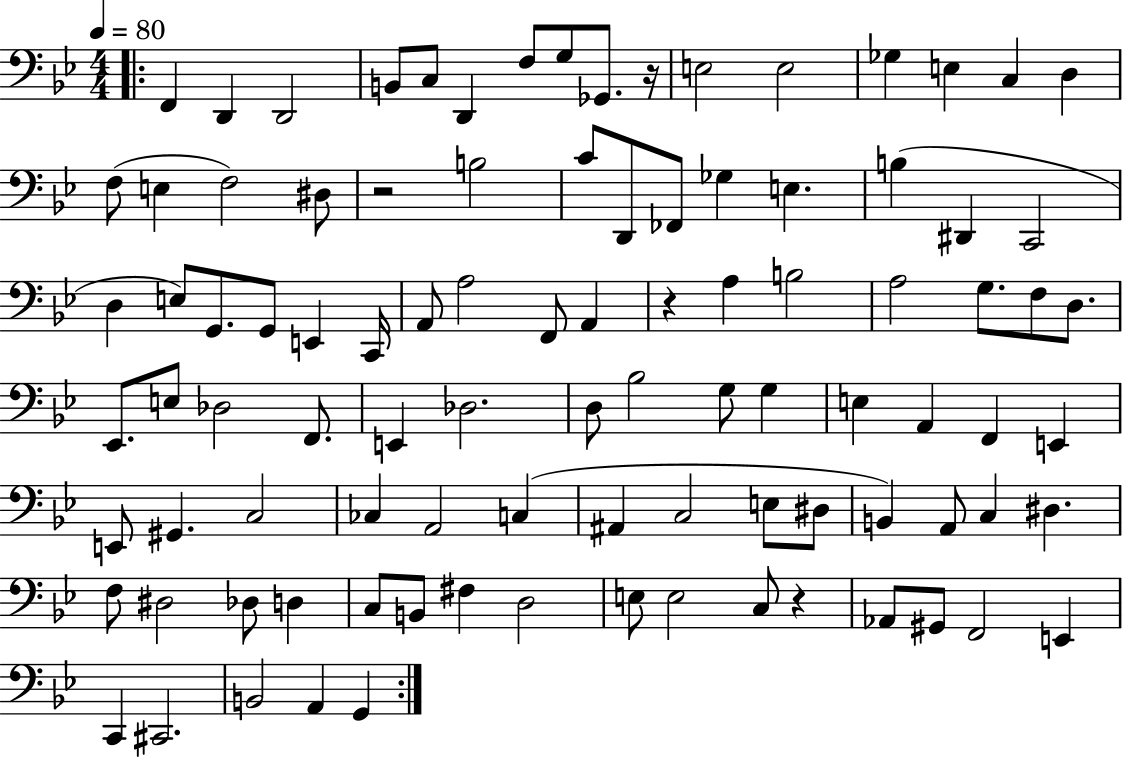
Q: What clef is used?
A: bass